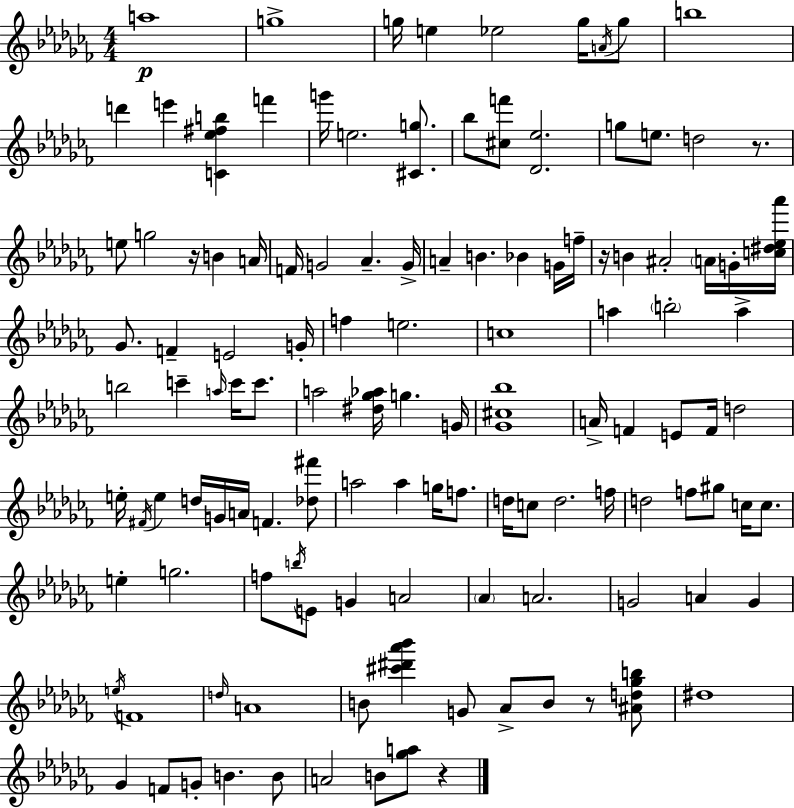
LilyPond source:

{
  \clef treble
  \numericTimeSignature
  \time 4/4
  \key aes \minor
  a''1\p | g''1-> | g''16 e''4 ees''2 g''16 \acciaccatura { a'16 } g''8 | b''1 | \break d'''4 e'''4 <c' ees'' fis'' b''>4 f'''4 | g'''16 e''2. <cis' g''>8. | bes''8 <cis'' f'''>8 <des' ees''>2. | g''8 e''8. d''2 r8. | \break e''8 g''2 r16 b'4 a'16 | f'16 g'2 aes'4.-- g'16-> | a'4-- b'4. bes'4 g'16 f''16-- | r16 b'4 ais'2-. \parenthesize a'16 g'16-. <c'' dis'' ees'' aes'''>16 | \break ges'8. f'4-- e'2 g'16-. | f''4 e''2. | c''1 | a''4 \parenthesize b''2-. a''4-> | \break b''2 c'''4-- \grace { a''16 } c'''16 c'''8. | a''2 <dis'' ges'' aes''>16 g''4. g'16 | <ges' cis'' bes''>1 | a'16-> f'4 e'8 f'16 d''2 | \break e''16-. \acciaccatura { fis'16 } e''4 d''16 g'16 a'16 f'4. <des'' fis'''>8 | a''2 a''4 g''16 f''8. | d''16 c''8 d''2. f''16 | d''2 f''8 gis''8 c''16 c''8. | \break e''4-. g''2. | f''8 \acciaccatura { b''16 } e'8 g'4 a'2 | \parenthesize aes'4 a'2. | g'2 a'4 g'4 | \break \acciaccatura { e''16 } f'1 | \grace { d''16 } a'1 | b'8 <cis''' dis''' aes''' bes'''>4 g'8 aes'8-> b'8 r8 <ais' d'' ges'' b''>8 | dis''1 | \break ges'4 f'8 g'8-. b'4. b'8 | a'2 b'8 <ges'' a''>8 r4 | \bar "|."
}